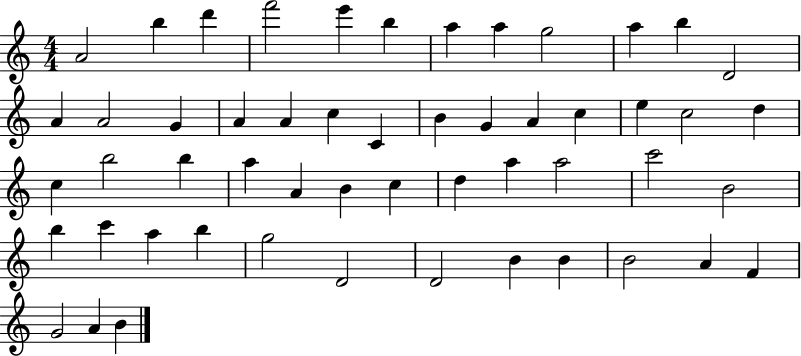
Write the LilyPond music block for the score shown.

{
  \clef treble
  \numericTimeSignature
  \time 4/4
  \key c \major
  a'2 b''4 d'''4 | f'''2 e'''4 b''4 | a''4 a''4 g''2 | a''4 b''4 d'2 | \break a'4 a'2 g'4 | a'4 a'4 c''4 c'4 | b'4 g'4 a'4 c''4 | e''4 c''2 d''4 | \break c''4 b''2 b''4 | a''4 a'4 b'4 c''4 | d''4 a''4 a''2 | c'''2 b'2 | \break b''4 c'''4 a''4 b''4 | g''2 d'2 | d'2 b'4 b'4 | b'2 a'4 f'4 | \break g'2 a'4 b'4 | \bar "|."
}